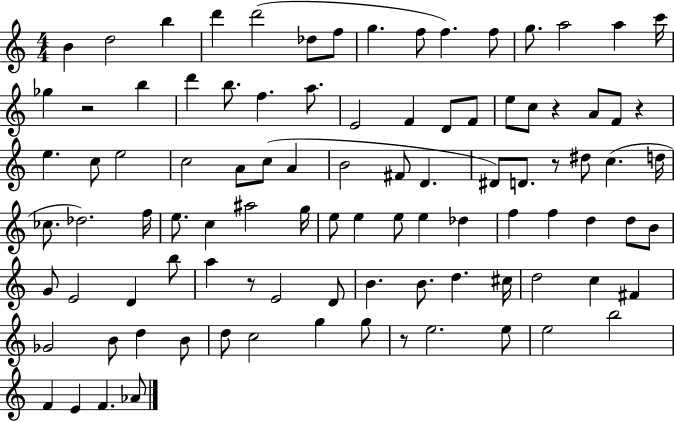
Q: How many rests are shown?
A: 6